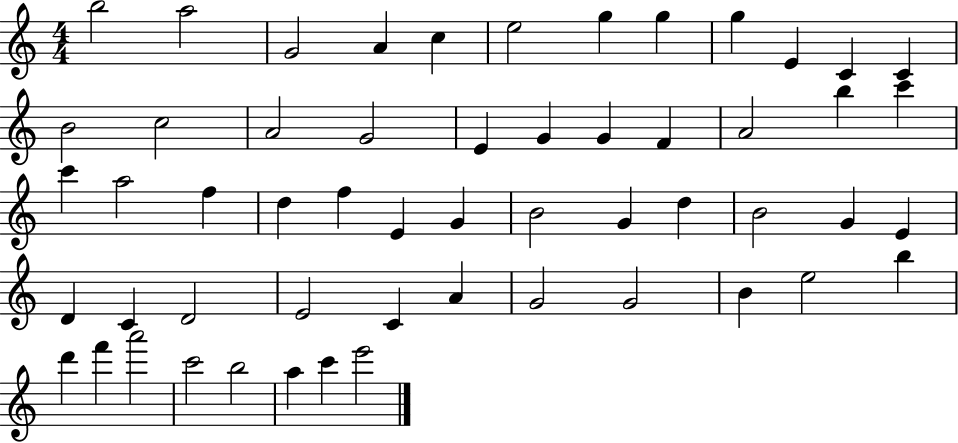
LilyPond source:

{
  \clef treble
  \numericTimeSignature
  \time 4/4
  \key c \major
  b''2 a''2 | g'2 a'4 c''4 | e''2 g''4 g''4 | g''4 e'4 c'4 c'4 | \break b'2 c''2 | a'2 g'2 | e'4 g'4 g'4 f'4 | a'2 b''4 c'''4 | \break c'''4 a''2 f''4 | d''4 f''4 e'4 g'4 | b'2 g'4 d''4 | b'2 g'4 e'4 | \break d'4 c'4 d'2 | e'2 c'4 a'4 | g'2 g'2 | b'4 e''2 b''4 | \break d'''4 f'''4 a'''2 | c'''2 b''2 | a''4 c'''4 e'''2 | \bar "|."
}